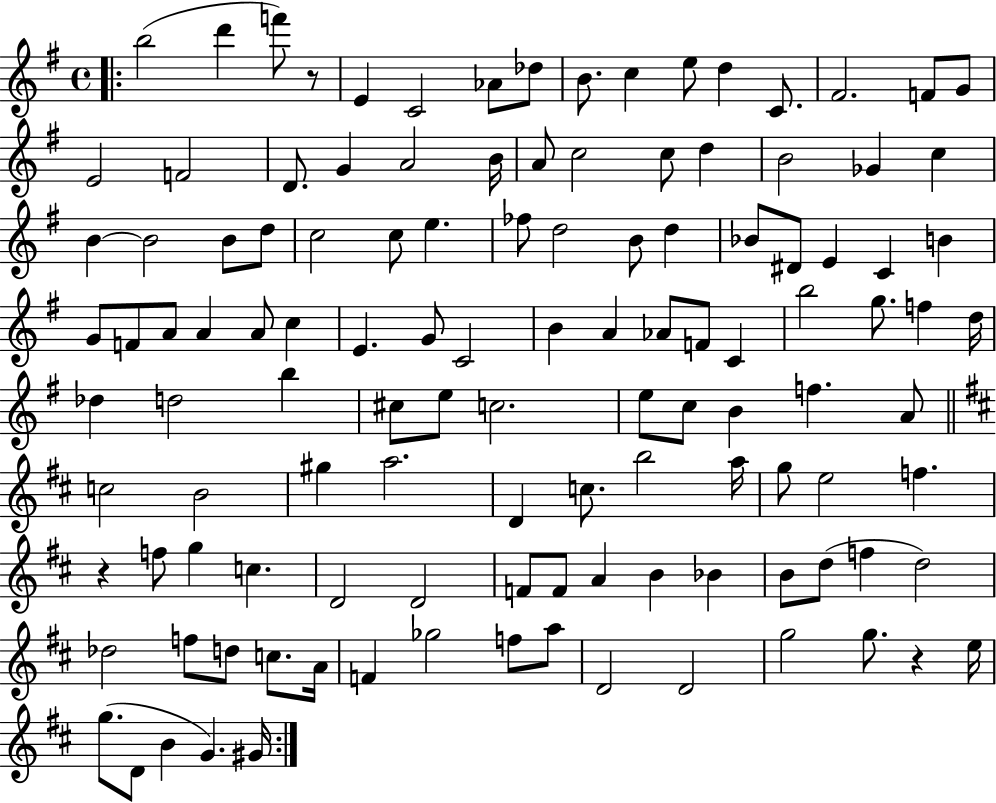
B5/h D6/q F6/e R/e E4/q C4/h Ab4/e Db5/e B4/e. C5/q E5/e D5/q C4/e. F#4/h. F4/e G4/e E4/h F4/h D4/e. G4/q A4/h B4/s A4/e C5/h C5/e D5/q B4/h Gb4/q C5/q B4/q B4/h B4/e D5/e C5/h C5/e E5/q. Fb5/e D5/h B4/e D5/q Bb4/e D#4/e E4/q C4/q B4/q G4/e F4/e A4/e A4/q A4/e C5/q E4/q. G4/e C4/h B4/q A4/q Ab4/e F4/e C4/q B5/h G5/e. F5/q D5/s Db5/q D5/h B5/q C#5/e E5/e C5/h. E5/e C5/e B4/q F5/q. A4/e C5/h B4/h G#5/q A5/h. D4/q C5/e. B5/h A5/s G5/e E5/h F5/q. R/q F5/e G5/q C5/q. D4/h D4/h F4/e F4/e A4/q B4/q Bb4/q B4/e D5/e F5/q D5/h Db5/h F5/e D5/e C5/e. A4/s F4/q Gb5/h F5/e A5/e D4/h D4/h G5/h G5/e. R/q E5/s G5/e. D4/e B4/q G4/q. G#4/s